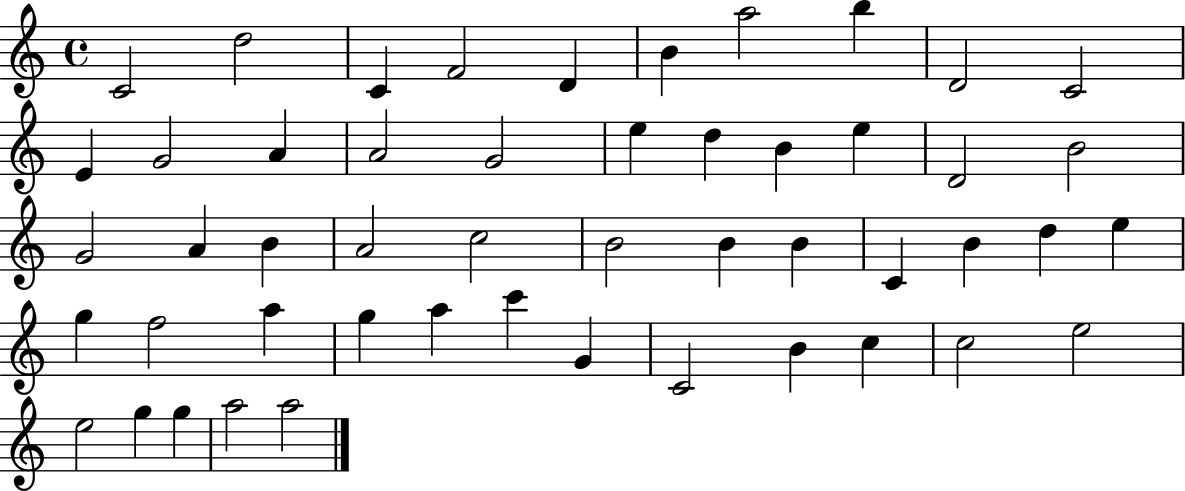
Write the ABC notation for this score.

X:1
T:
M:C
L:1/8
K:C
C4 d4 | C2 F4 D2 | B2 a4 b2 | D4 C4 |
E2 G4 A2 | A4 G4 | e2 d2 B2 e2 | D4 B4 |
G4 A2 B2 | A4 c4 | B4 B2 B2 | C2 B2 d2 e2 |
g2 f4 a2 | g2 a2 c'2 G2 | C4 B2 c2 | c4 e4 |
e4 g2 g2 | a4 a4 |]